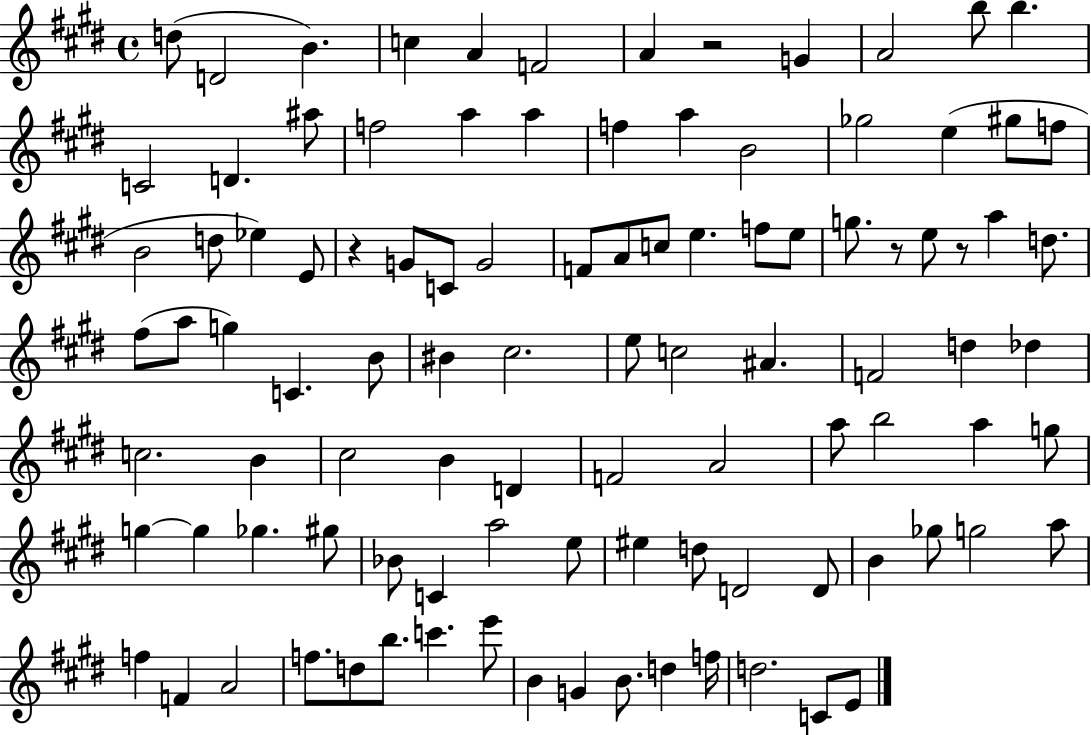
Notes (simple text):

D5/e D4/h B4/q. C5/q A4/q F4/h A4/q R/h G4/q A4/h B5/e B5/q. C4/h D4/q. A#5/e F5/h A5/q A5/q F5/q A5/q B4/h Gb5/h E5/q G#5/e F5/e B4/h D5/e Eb5/q E4/e R/q G4/e C4/e G4/h F4/e A4/e C5/e E5/q. F5/e E5/e G5/e. R/e E5/e R/e A5/q D5/e. F#5/e A5/e G5/q C4/q. B4/e B#4/q C#5/h. E5/e C5/h A#4/q. F4/h D5/q Db5/q C5/h. B4/q C#5/h B4/q D4/q F4/h A4/h A5/e B5/h A5/q G5/e G5/q G5/q Gb5/q. G#5/e Bb4/e C4/q A5/h E5/e E#5/q D5/e D4/h D4/e B4/q Gb5/e G5/h A5/e F5/q F4/q A4/h F5/e. D5/e B5/e. C6/q. E6/e B4/q G4/q B4/e. D5/q F5/s D5/h. C4/e E4/e